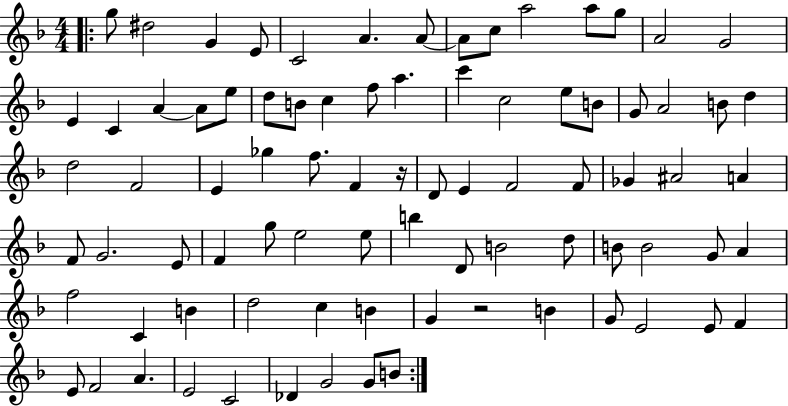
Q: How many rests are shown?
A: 2